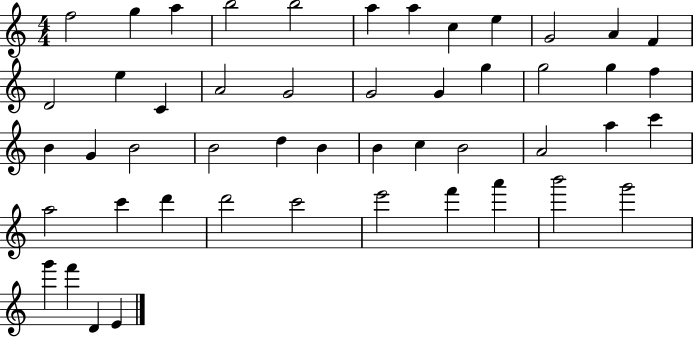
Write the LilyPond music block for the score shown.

{
  \clef treble
  \numericTimeSignature
  \time 4/4
  \key c \major
  f''2 g''4 a''4 | b''2 b''2 | a''4 a''4 c''4 e''4 | g'2 a'4 f'4 | \break d'2 e''4 c'4 | a'2 g'2 | g'2 g'4 g''4 | g''2 g''4 f''4 | \break b'4 g'4 b'2 | b'2 d''4 b'4 | b'4 c''4 b'2 | a'2 a''4 c'''4 | \break a''2 c'''4 d'''4 | d'''2 c'''2 | e'''2 f'''4 a'''4 | b'''2 g'''2 | \break g'''4 f'''4 d'4 e'4 | \bar "|."
}